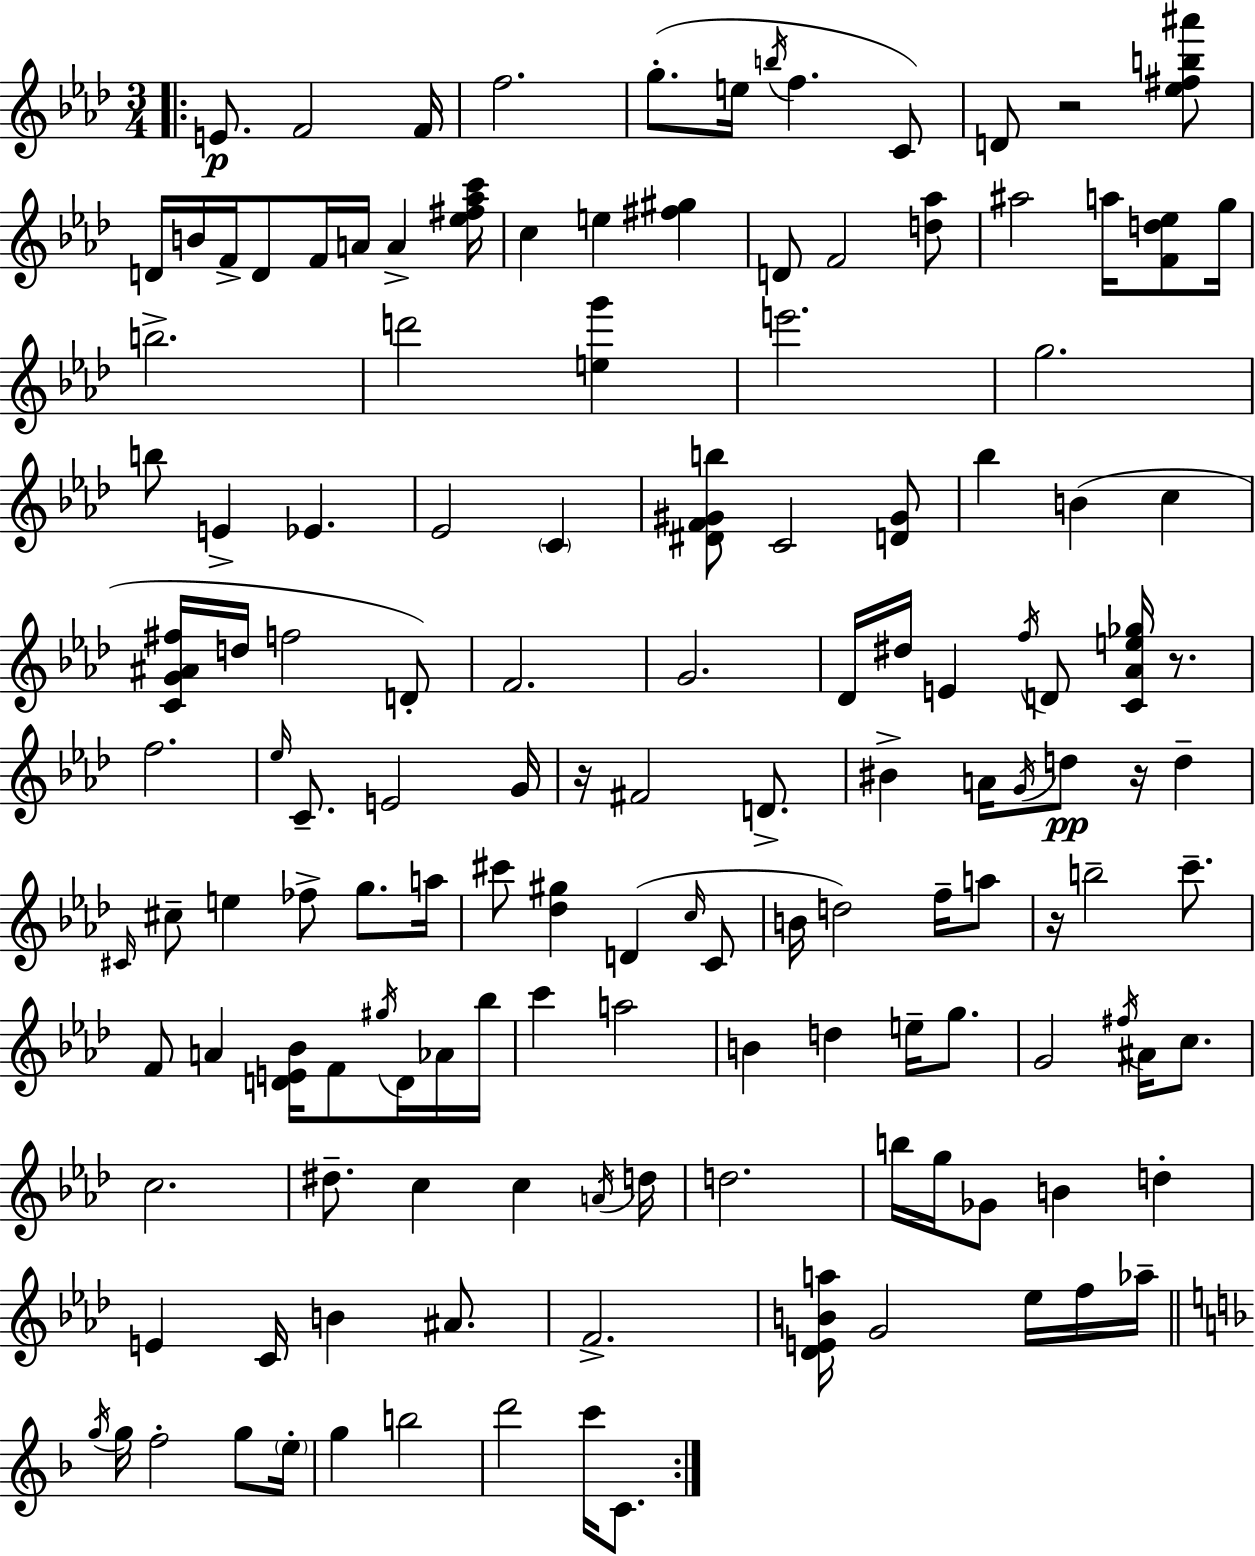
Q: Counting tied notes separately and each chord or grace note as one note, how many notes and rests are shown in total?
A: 141